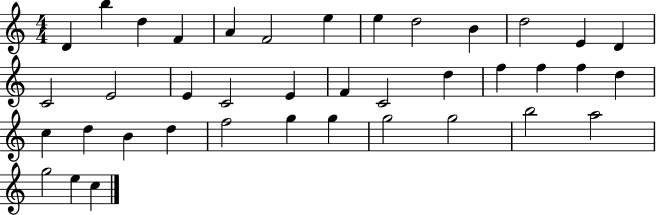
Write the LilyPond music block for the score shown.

{
  \clef treble
  \numericTimeSignature
  \time 4/4
  \key c \major
  d'4 b''4 d''4 f'4 | a'4 f'2 e''4 | e''4 d''2 b'4 | d''2 e'4 d'4 | \break c'2 e'2 | e'4 c'2 e'4 | f'4 c'2 d''4 | f''4 f''4 f''4 d''4 | \break c''4 d''4 b'4 d''4 | f''2 g''4 g''4 | g''2 g''2 | b''2 a''2 | \break g''2 e''4 c''4 | \bar "|."
}